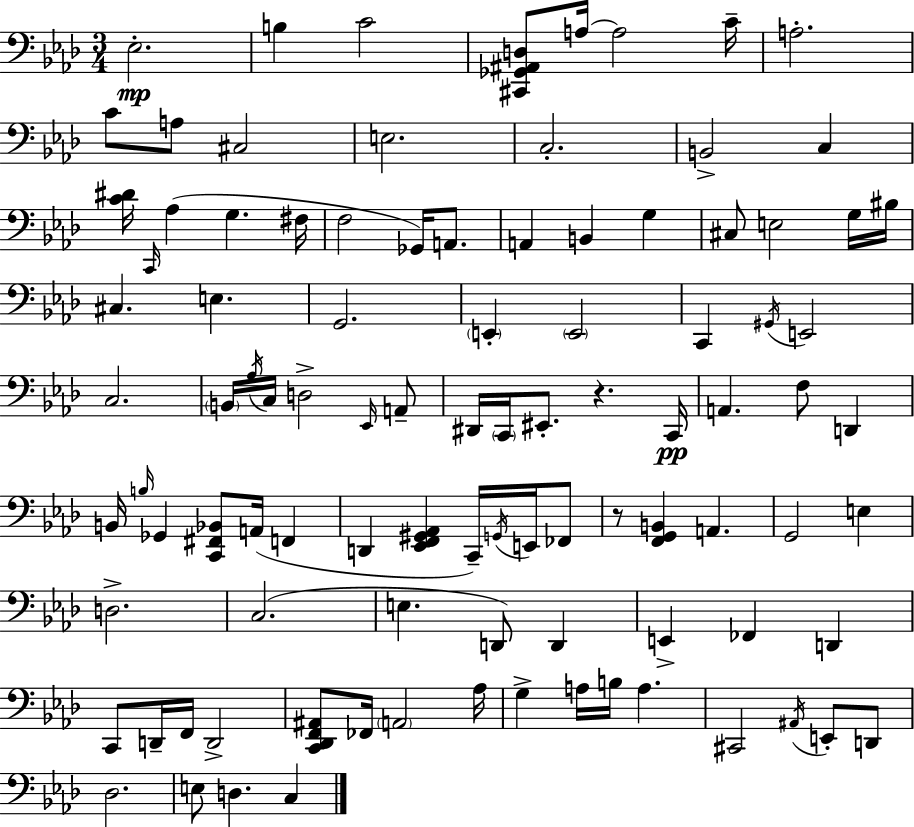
X:1
T:
M:3/4
L:1/8
K:Fm clef=bass
!mp!.E,6 | =B,2 C4 | [^C,,_G,,^A,,=D,] =A,/2- =A,4 !tenuto!=C/2 | .=A,6 |
C =A, ^C,4 | =E,6 | .C,6 | !accent!=B,,4 C,2 |
[C^D]/2 {C,,/2} (A,2 G,3 ^F,/2 | F,4 _G,,/2) =A,,3/2 | =A,,2 =B,,2 G,2 | ^C, =E,4 G,/2 ^B,/2 |
^C,3 =E,3 | G,,6 | .=E,,2 =E,,4 | C,,2 {/^G,,/2} =E,,4 |
C,6 | =B,,/2 {/A,/2} C,/2 !accent!=D,4 {E,,/2} !tenuto!=A,, | ^D,,/2 C,,/2 .^E,,3/2 z3 !pp!C,,/2 | =A,,3 F, =D,,2 |
=B,,/2 {=B,/2} _G,,2 [C,,^F,,_B,,] (=A,,/2 =F,,2 | =D,,2 [E,,F,,^G,,A,,]2 !tenuto!C,,/2) {/=G,,/2} =E,,/2 _F,, | z [F,,G,,=B,,]2 =A,,3 | G,,4 =E,2 |
!accent!=D,6 | (C,6 | =E,3 =D,,) =D,,2 | !accent!=E,,2 _F,,2 =D,,2 |
C,, !tenuto!=D,,/2 F,,/2 !accent!=D,,4 | [C,,D,,F,,^A,,] _F,,/2 =A,,4 _A,/2 | !accent!G,2 =A,/2 =B,/2 =A,3 | ^C,,4 {/^A,,/2} .=E,, =D,, |
D,6 | =E, =D,3 C,2 |]